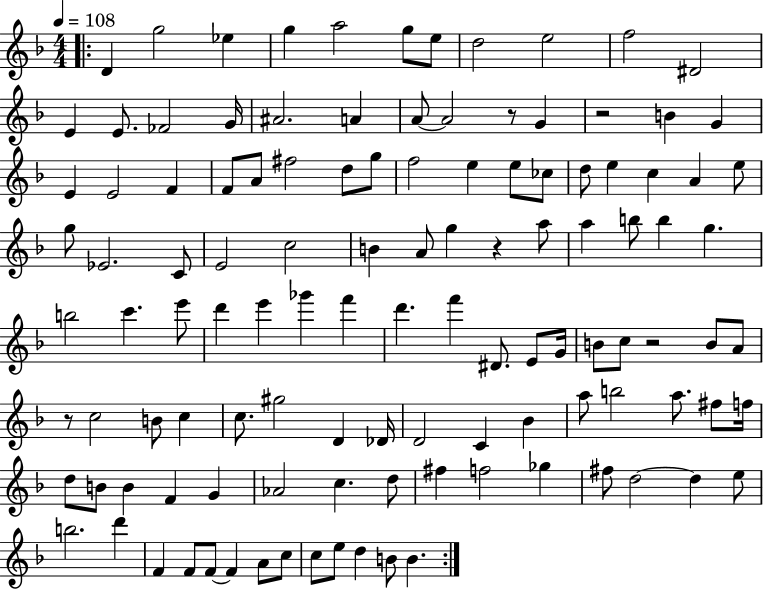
X:1
T:
M:4/4
L:1/8
Q:1/4=108
K:F
|: D2 g4 _e2 | g2 a4 g e | d4 e4 | f4 ^D4 |
E2 E3/2 _F4 G/2 | ^A6 =A2 | A- A4 z G2 | z4 =B2 G2 |
E2 E4 F2 | F A ^f4 d g | f4 e2 e _c | d e2 c2 A2 e |
g _E6 C | E4 c4 | =B2 A g2 z2 a | a2 =b =b2 g3 |
=b4 c'3 e' | d'2 e'2 _g'2 f'2 | d'3 f'2 ^D3/2 E G/2 | =B c z4 =B A |
z c4 =B c2 | c3/2 ^g4 D2 _D/2 | D4 C2 B2 | a =b4 a3/2 ^f =f/2 |
d =B =B2 F2 G2 | _A4 c3 d | ^f2 =f4 _g2 | ^f d4- d2 e |
=b6 d'2 | F2 F F- F2 A c | c e d2 =B =B3 :|